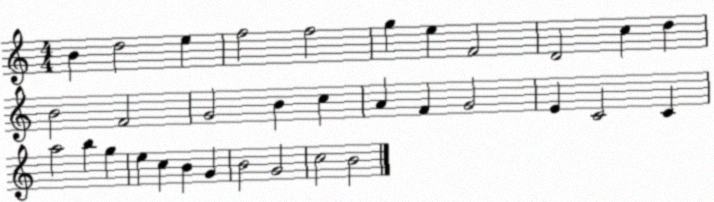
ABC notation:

X:1
T:
M:4/4
L:1/8
K:C
B2 d4 e2 | f4 f4 | g2 e2 F4 | D4 c2 d2 |
B4 F4 | G4 B2 c2 | A2 F2 G4 | E2 C4 C2 |
a4 b2 g2 | e2 c2 B2 G2 | B4 G4 | c4 B4 |]